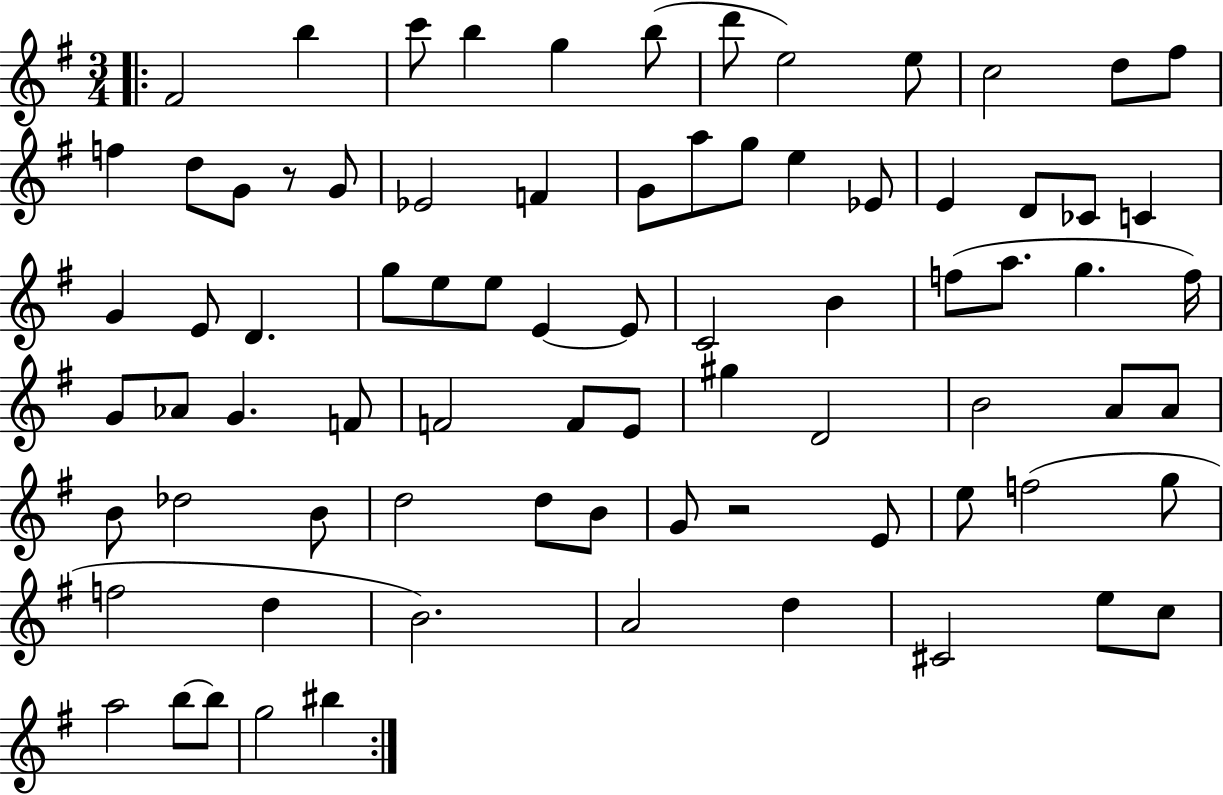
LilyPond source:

{
  \clef treble
  \numericTimeSignature
  \time 3/4
  \key g \major
  \repeat volta 2 { \bar ".|:" fis'2 b''4 | c'''8 b''4 g''4 b''8( | d'''8 e''2) e''8 | c''2 d''8 fis''8 | \break f''4 d''8 g'8 r8 g'8 | ees'2 f'4 | g'8 a''8 g''8 e''4 ees'8 | e'4 d'8 ces'8 c'4 | \break g'4 e'8 d'4. | g''8 e''8 e''8 e'4~ e'8 | c'2 b'4 | f''8( a''8. g''4. f''16) | \break g'8 aes'8 g'4. f'8 | f'2 f'8 e'8 | gis''4 d'2 | b'2 a'8 a'8 | \break b'8 des''2 b'8 | d''2 d''8 b'8 | g'8 r2 e'8 | e''8 f''2( g''8 | \break f''2 d''4 | b'2.) | a'2 d''4 | cis'2 e''8 c''8 | \break a''2 b''8~ b''8 | g''2 bis''4 | }
}